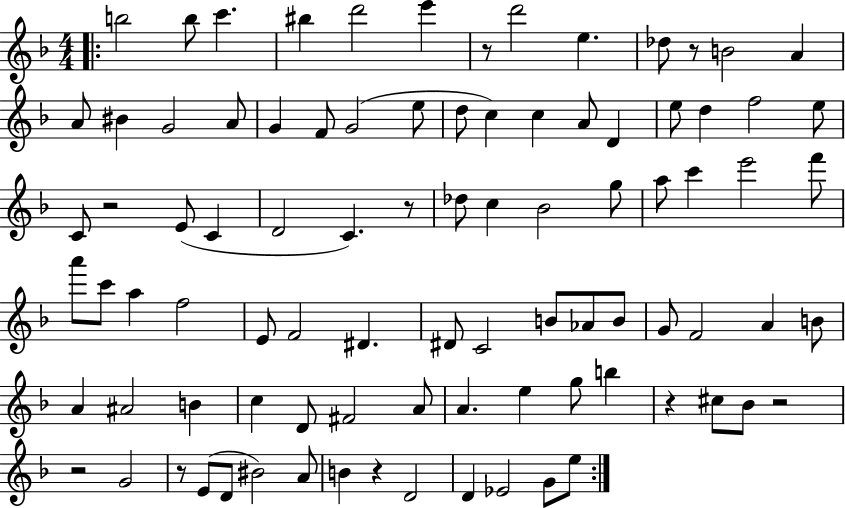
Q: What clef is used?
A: treble